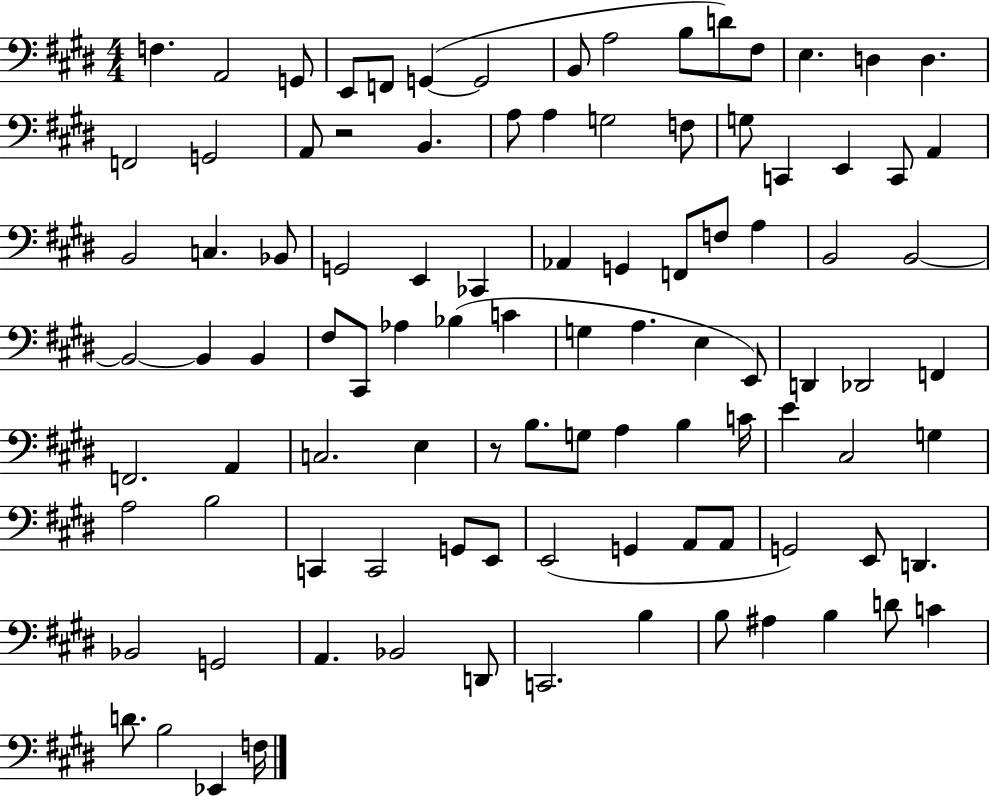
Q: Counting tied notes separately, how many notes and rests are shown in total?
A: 99